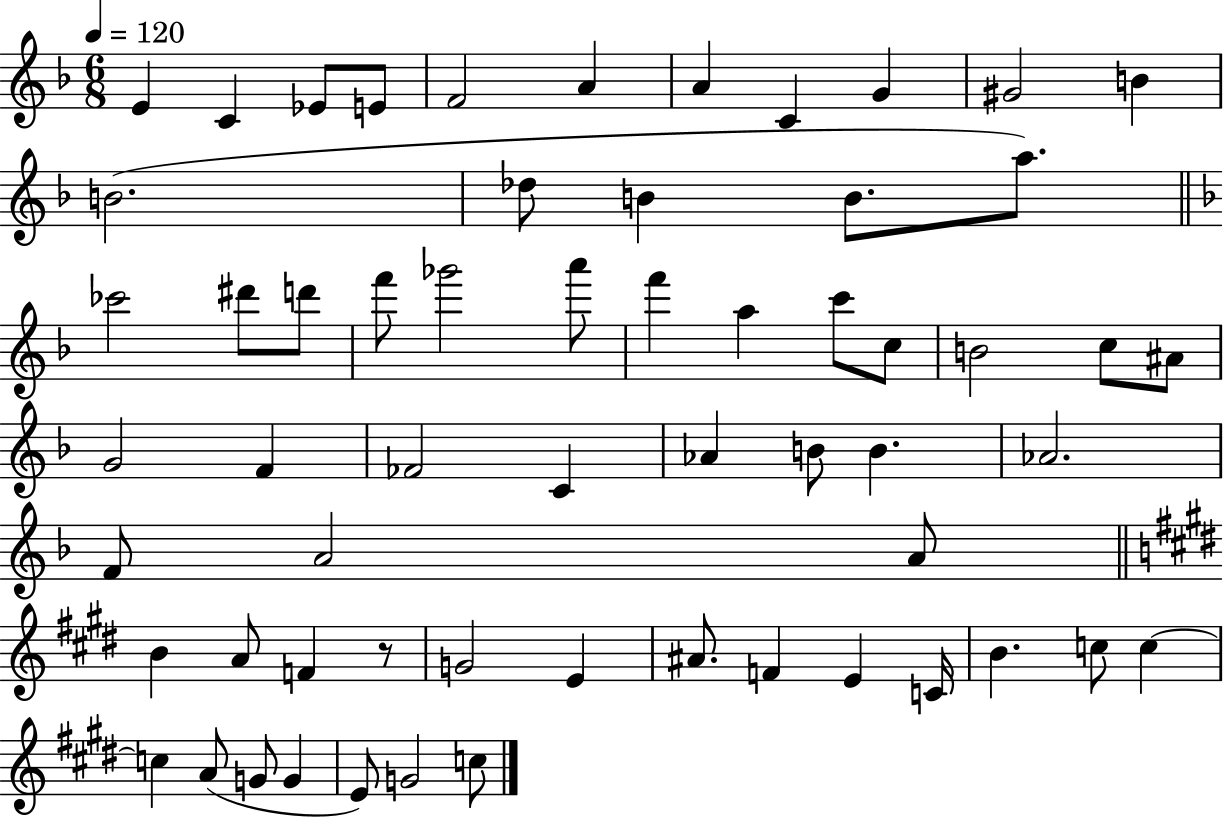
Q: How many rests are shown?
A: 1